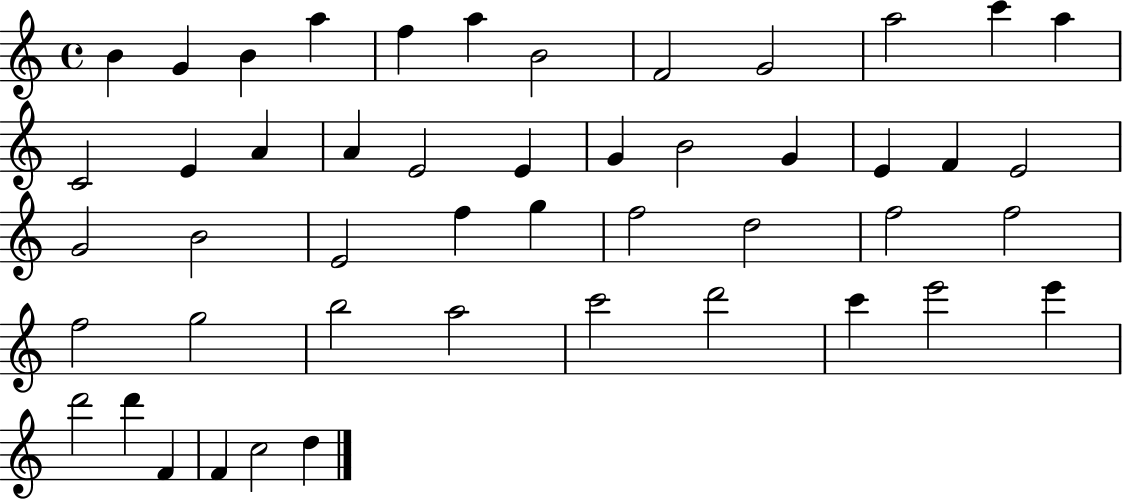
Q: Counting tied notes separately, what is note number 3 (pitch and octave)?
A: B4